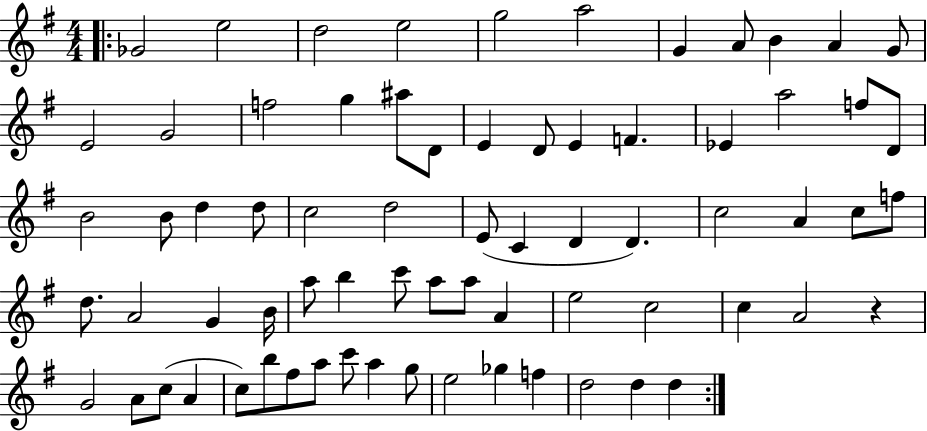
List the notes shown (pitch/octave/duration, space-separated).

Gb4/h E5/h D5/h E5/h G5/h A5/h G4/q A4/e B4/q A4/q G4/e E4/h G4/h F5/h G5/q A#5/e D4/e E4/q D4/e E4/q F4/q. Eb4/q A5/h F5/e D4/e B4/h B4/e D5/q D5/e C5/h D5/h E4/e C4/q D4/q D4/q. C5/h A4/q C5/e F5/e D5/e. A4/h G4/q B4/s A5/e B5/q C6/e A5/e A5/e A4/q E5/h C5/h C5/q A4/h R/q G4/h A4/e C5/e A4/q C5/e B5/e F#5/e A5/e C6/e A5/q G5/e E5/h Gb5/q F5/q D5/h D5/q D5/q